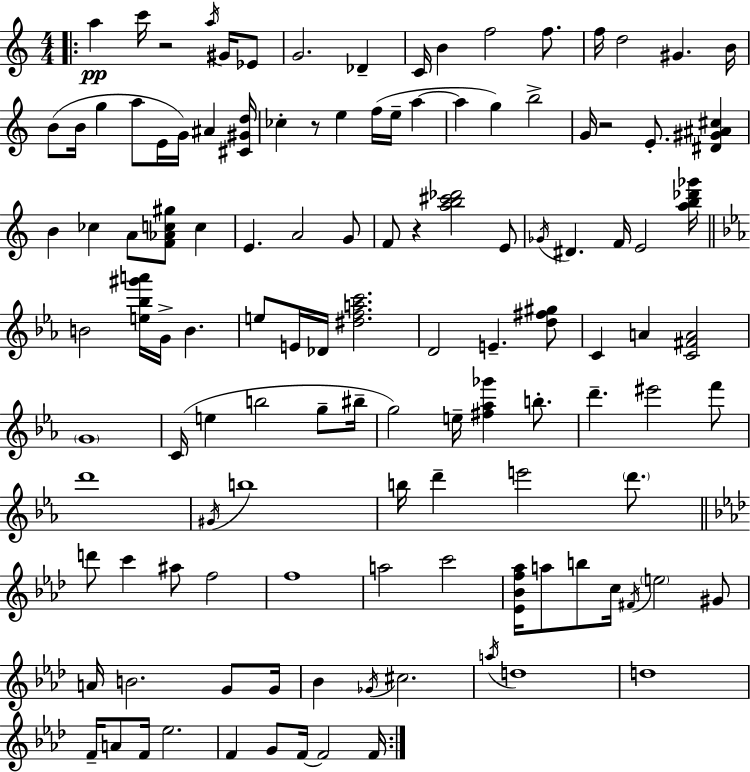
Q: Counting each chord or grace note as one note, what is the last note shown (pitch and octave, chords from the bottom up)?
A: F4